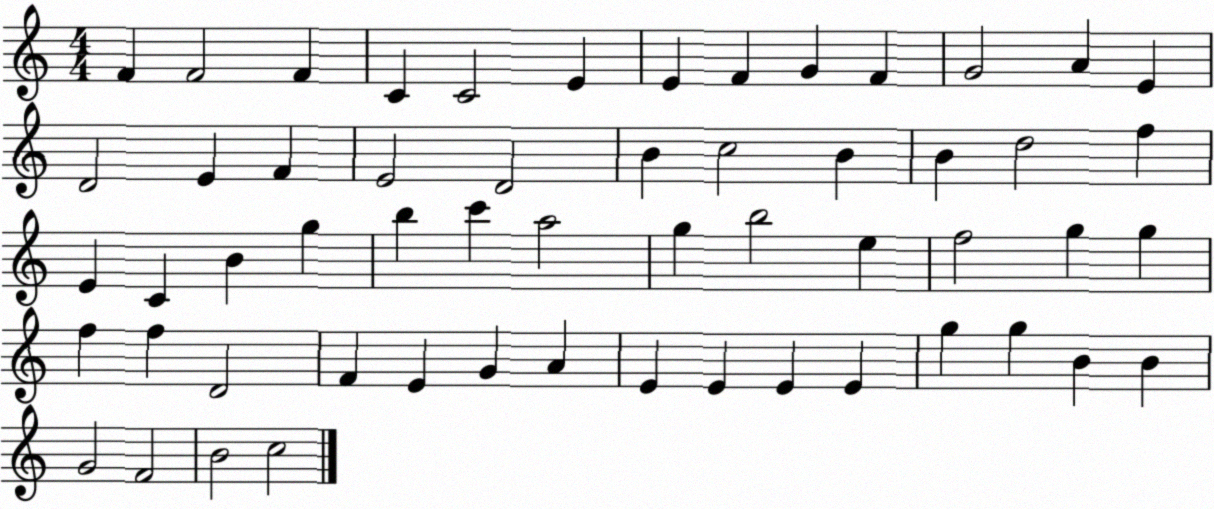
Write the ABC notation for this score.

X:1
T:
M:4/4
L:1/8
K:C
F2 F4 F2 | C2 C4 E2 | E2 F2 G2 F2 | G4 A2 E2 |
D4 E2 F2 | E4 D4 | B2 c4 B2 | B2 d4 f2 |
E2 C2 B2 g2 | b2 c'2 a4 | g2 b4 e2 | f4 g2 g2 |
f2 f2 D4 | F2 E2 G2 A2 | E2 E2 E2 E2 | g2 g2 B2 B2 |
G4 F4 | B4 c4 |]